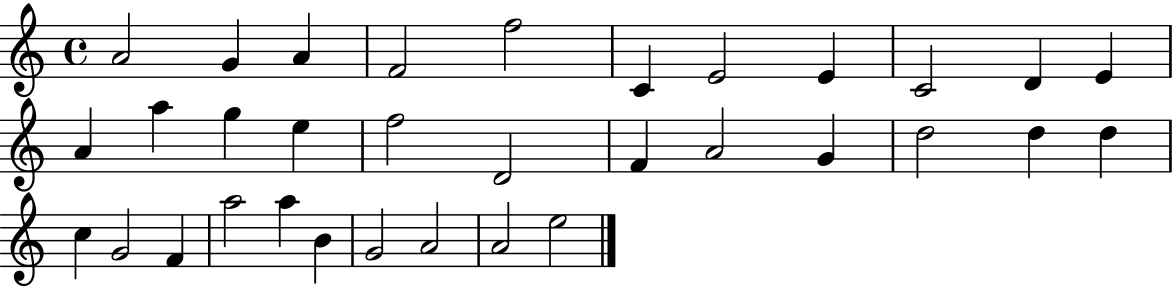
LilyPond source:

{
  \clef treble
  \time 4/4
  \defaultTimeSignature
  \key c \major
  a'2 g'4 a'4 | f'2 f''2 | c'4 e'2 e'4 | c'2 d'4 e'4 | \break a'4 a''4 g''4 e''4 | f''2 d'2 | f'4 a'2 g'4 | d''2 d''4 d''4 | \break c''4 g'2 f'4 | a''2 a''4 b'4 | g'2 a'2 | a'2 e''2 | \break \bar "|."
}